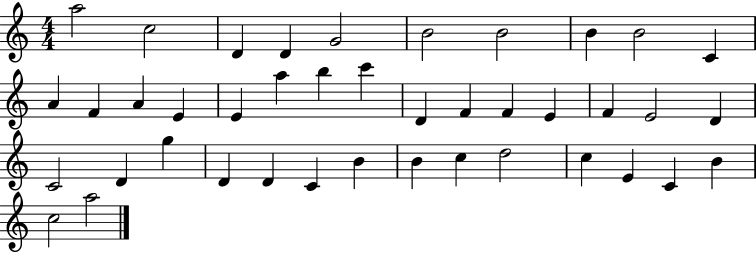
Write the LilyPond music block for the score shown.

{
  \clef treble
  \numericTimeSignature
  \time 4/4
  \key c \major
  a''2 c''2 | d'4 d'4 g'2 | b'2 b'2 | b'4 b'2 c'4 | \break a'4 f'4 a'4 e'4 | e'4 a''4 b''4 c'''4 | d'4 f'4 f'4 e'4 | f'4 e'2 d'4 | \break c'2 d'4 g''4 | d'4 d'4 c'4 b'4 | b'4 c''4 d''2 | c''4 e'4 c'4 b'4 | \break c''2 a''2 | \bar "|."
}